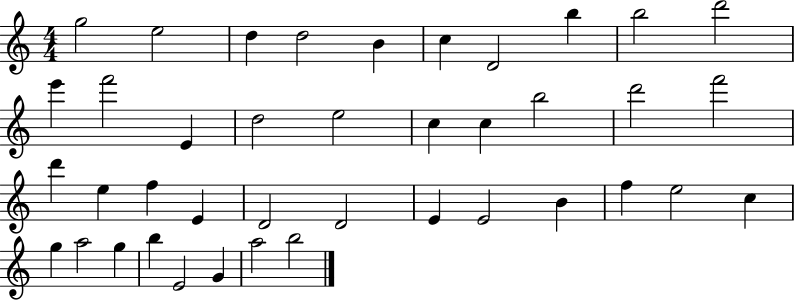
G5/h E5/h D5/q D5/h B4/q C5/q D4/h B5/q B5/h D6/h E6/q F6/h E4/q D5/h E5/h C5/q C5/q B5/h D6/h F6/h D6/q E5/q F5/q E4/q D4/h D4/h E4/q E4/h B4/q F5/q E5/h C5/q G5/q A5/h G5/q B5/q E4/h G4/q A5/h B5/h